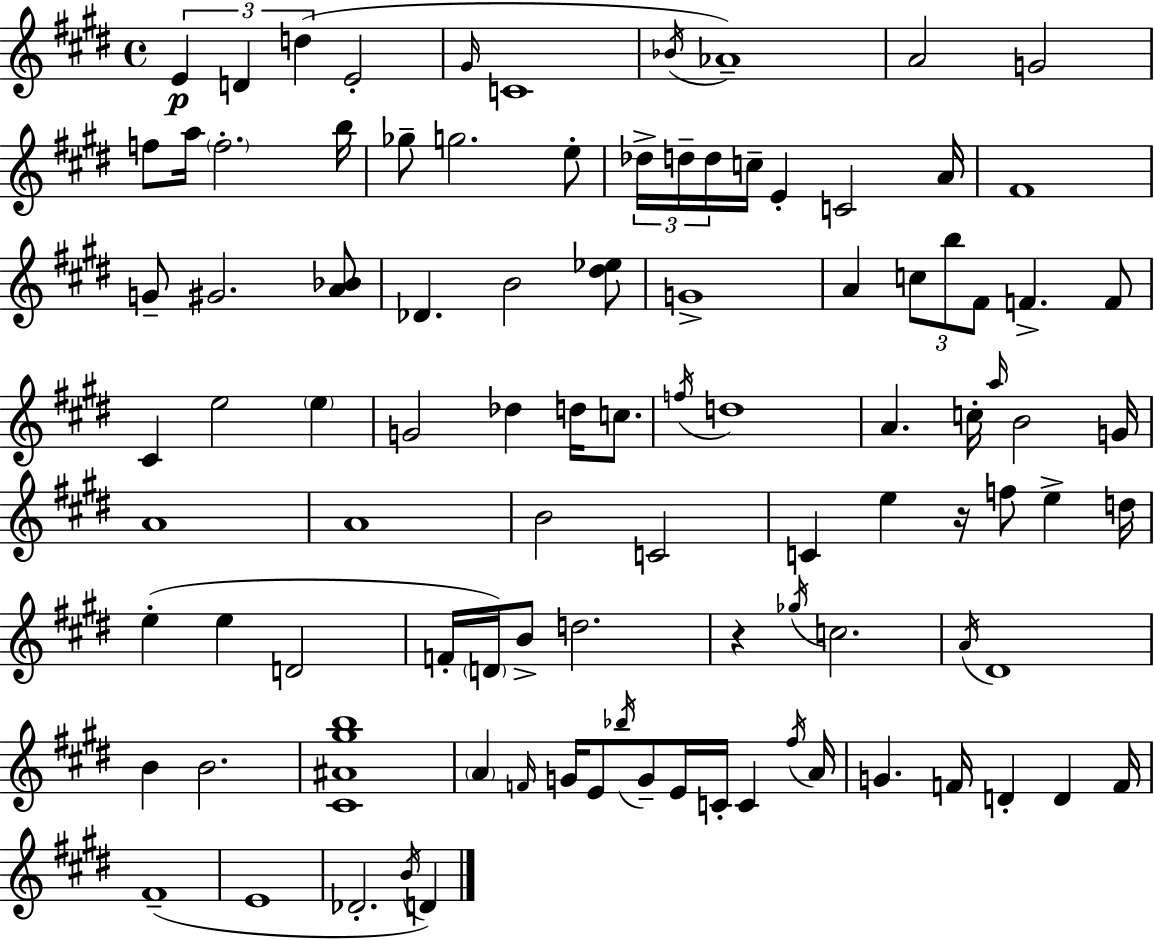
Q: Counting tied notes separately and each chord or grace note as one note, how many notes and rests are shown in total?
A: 98